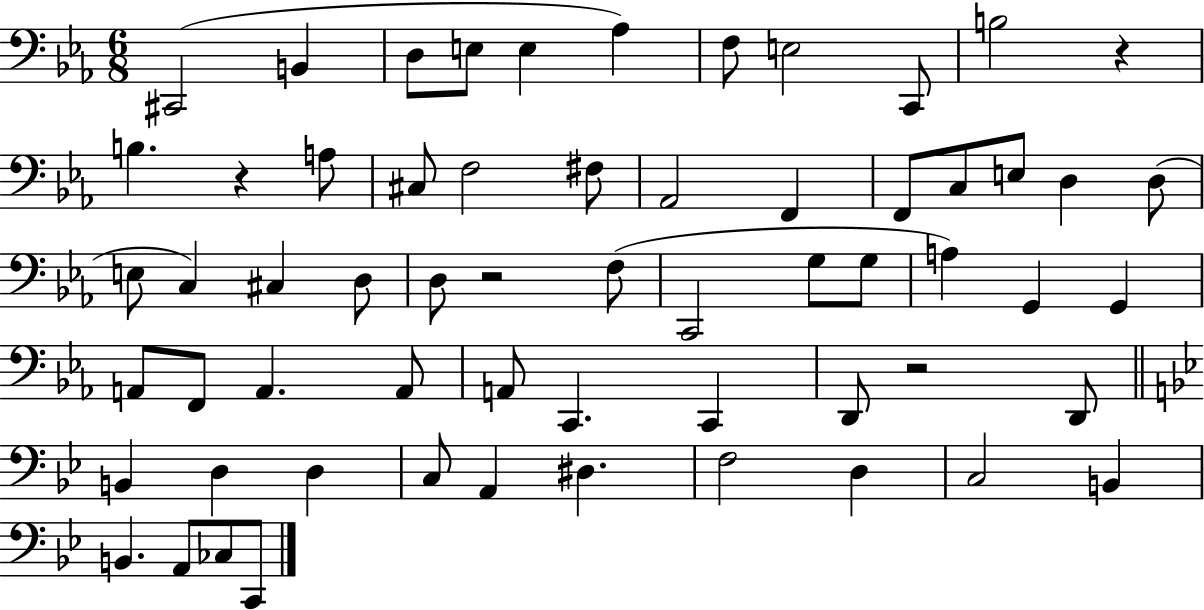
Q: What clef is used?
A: bass